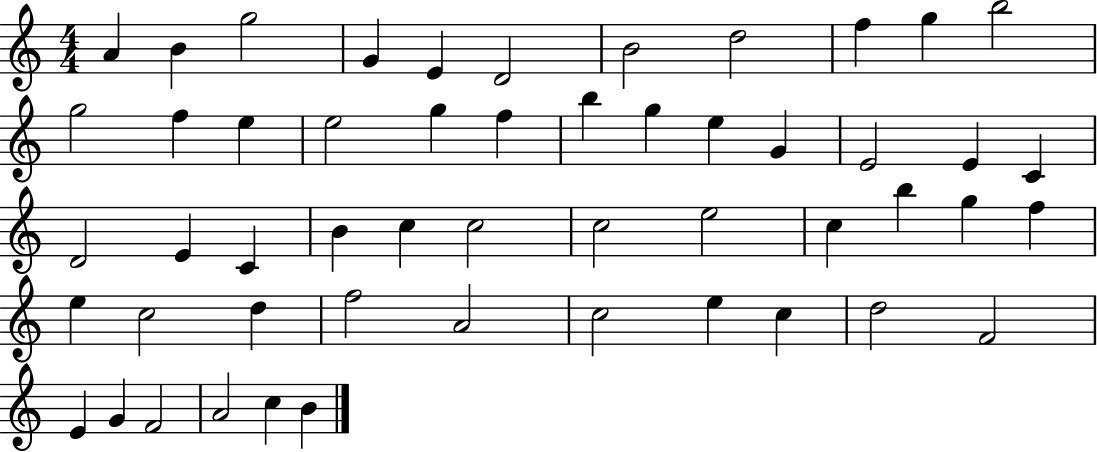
A4/q B4/q G5/h G4/q E4/q D4/h B4/h D5/h F5/q G5/q B5/h G5/h F5/q E5/q E5/h G5/q F5/q B5/q G5/q E5/q G4/q E4/h E4/q C4/q D4/h E4/q C4/q B4/q C5/q C5/h C5/h E5/h C5/q B5/q G5/q F5/q E5/q C5/h D5/q F5/h A4/h C5/h E5/q C5/q D5/h F4/h E4/q G4/q F4/h A4/h C5/q B4/q